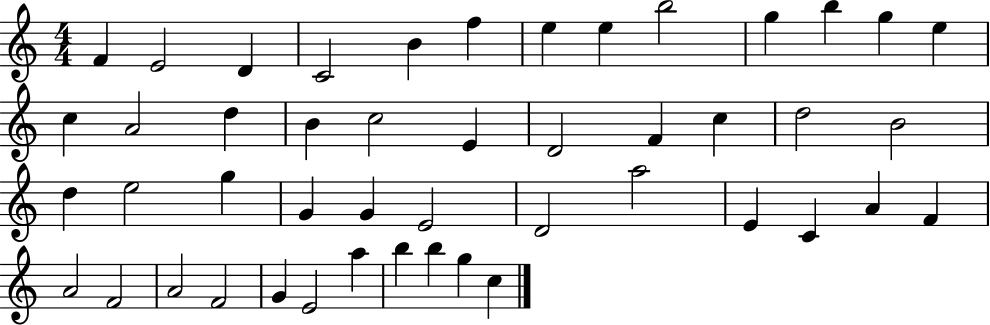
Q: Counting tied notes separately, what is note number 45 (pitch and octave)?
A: B5